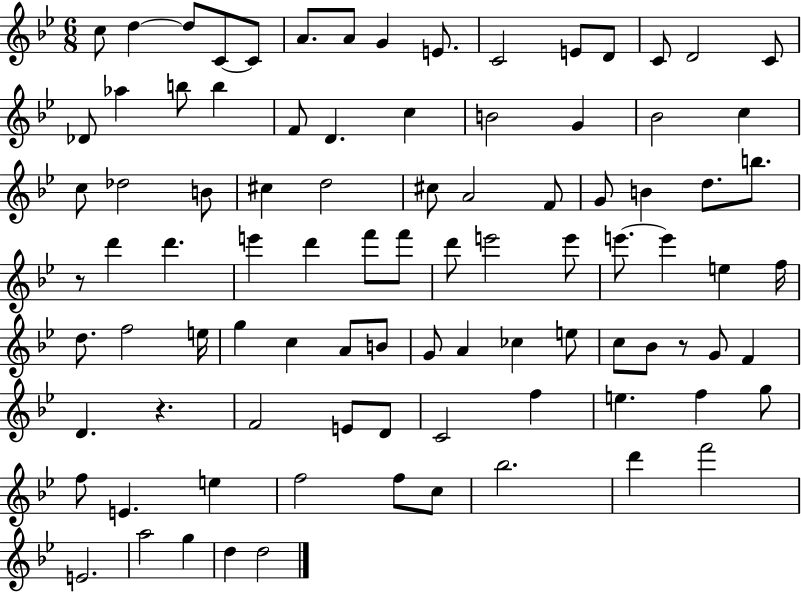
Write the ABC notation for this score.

X:1
T:
M:6/8
L:1/8
K:Bb
c d2- d C- C | A3/2 A G2 =E3/2 | C4 =E D | C D4 C |
_D _a2 =b =b2 | F D3 c2 | =B4 G2 | B4 c2 |
c _d4 =B | ^c2 d4 | ^c A4 F | G =B2 d3/2 =b3/2 |
z d'2 d'3 | =e'2 d'2 f' f' | d' =e'4 =e' | =e'3/2- =e'2 =e2 f/2 |
d3/2 f4 =e/2 | g2 c2 A =B | G A2 _c2 =e | c B z G F2 |
D3 z3 | F4 =E D | C4 f2 | =e3 f2 g |
f =E3 =e2 | f4 f c | b6 | d'2 f'4 |
=E6 | a4 g2 | d2 d4 |]